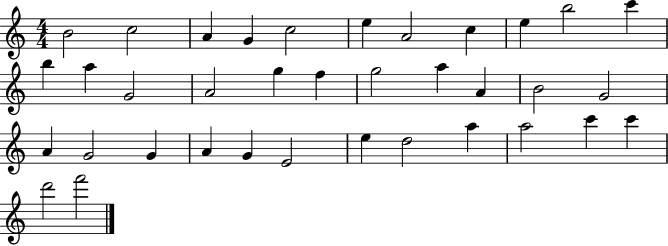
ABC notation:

X:1
T:
M:4/4
L:1/8
K:C
B4 c4 | A2 G2 c4 | e2 A4 c2 | e2 b4 c'2 |
b2 a2 G4 | A4 g2 f2 | g4 a2 A2 | B4 G4 |
A2 G4 G2 | A2 G2 E4 | e2 d4 a2 | a4 c'2 c'2 |
d'4 f'4 |]